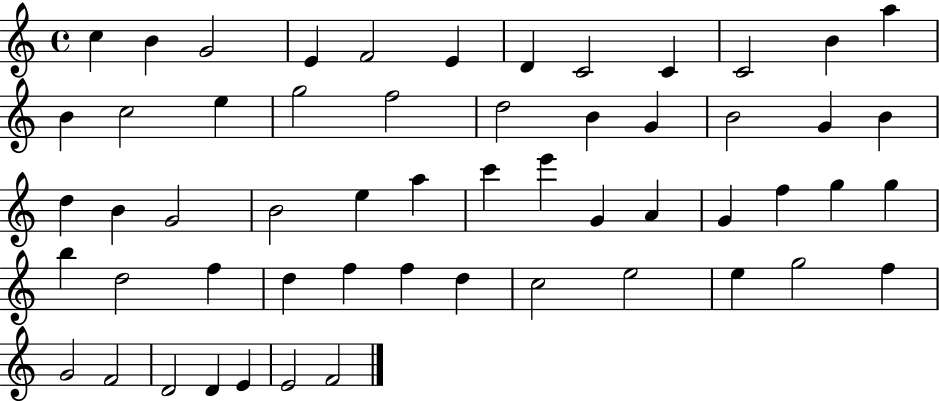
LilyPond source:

{
  \clef treble
  \time 4/4
  \defaultTimeSignature
  \key c \major
  c''4 b'4 g'2 | e'4 f'2 e'4 | d'4 c'2 c'4 | c'2 b'4 a''4 | \break b'4 c''2 e''4 | g''2 f''2 | d''2 b'4 g'4 | b'2 g'4 b'4 | \break d''4 b'4 g'2 | b'2 e''4 a''4 | c'''4 e'''4 g'4 a'4 | g'4 f''4 g''4 g''4 | \break b''4 d''2 f''4 | d''4 f''4 f''4 d''4 | c''2 e''2 | e''4 g''2 f''4 | \break g'2 f'2 | d'2 d'4 e'4 | e'2 f'2 | \bar "|."
}